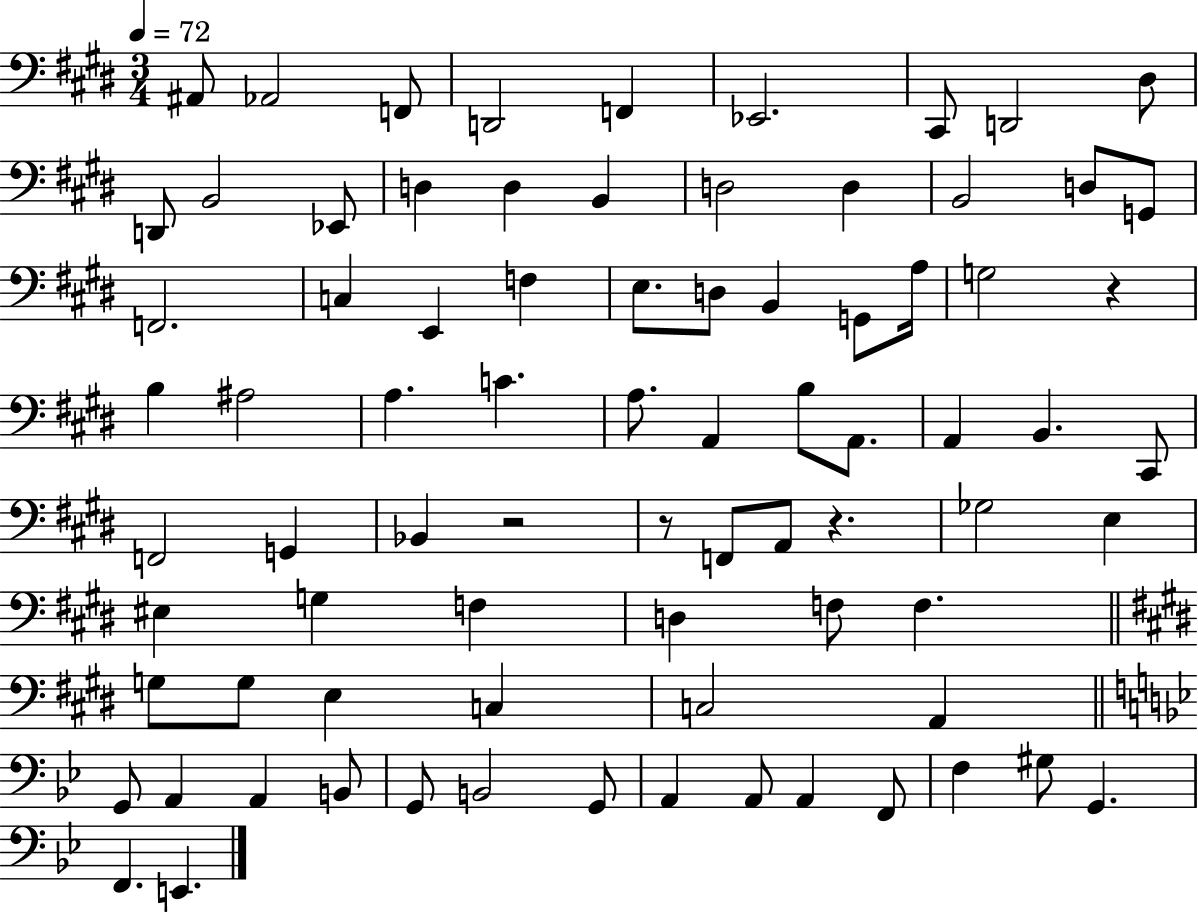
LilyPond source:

{
  \clef bass
  \numericTimeSignature
  \time 3/4
  \key e \major
  \tempo 4 = 72
  ais,8 aes,2 f,8 | d,2 f,4 | ees,2. | cis,8 d,2 dis8 | \break d,8 b,2 ees,8 | d4 d4 b,4 | d2 d4 | b,2 d8 g,8 | \break f,2. | c4 e,4 f4 | e8. d8 b,4 g,8 a16 | g2 r4 | \break b4 ais2 | a4. c'4. | a8. a,4 b8 a,8. | a,4 b,4. cis,8 | \break f,2 g,4 | bes,4 r2 | r8 f,8 a,8 r4. | ges2 e4 | \break eis4 g4 f4 | d4 f8 f4. | \bar "||" \break \key e \major g8 g8 e4 c4 | c2 a,4 | \bar "||" \break \key g \minor g,8 a,4 a,4 b,8 | g,8 b,2 g,8 | a,4 a,8 a,4 f,8 | f4 gis8 g,4. | \break f,4. e,4. | \bar "|."
}